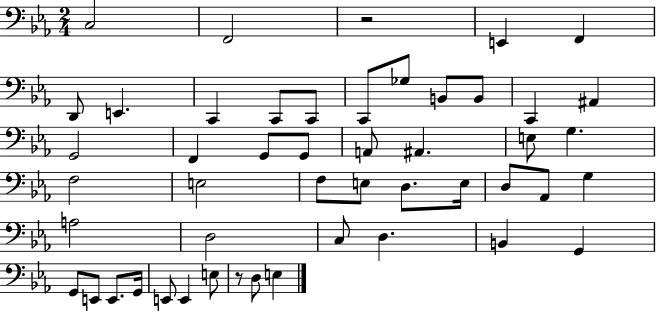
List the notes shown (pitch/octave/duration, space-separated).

C3/h F2/h R/h E2/q F2/q D2/e E2/q. C2/q C2/e C2/e C2/e Gb3/e B2/e B2/e C2/q A#2/q G2/h F2/q G2/e G2/e A2/e A#2/q. E3/e G3/q. F3/h E3/h F3/e E3/e D3/e. E3/s D3/e Ab2/e G3/q A3/h D3/h C3/e D3/q. B2/q G2/q G2/e E2/e E2/e. G2/s E2/e E2/q E3/e R/e D3/e E3/q